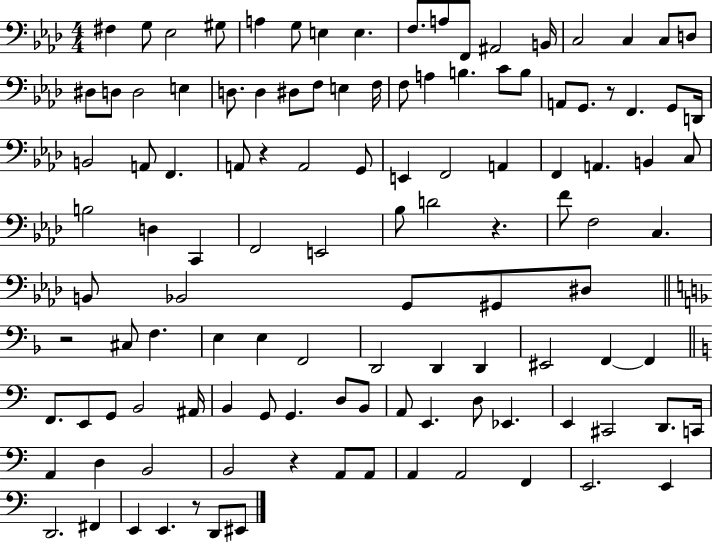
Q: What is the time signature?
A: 4/4